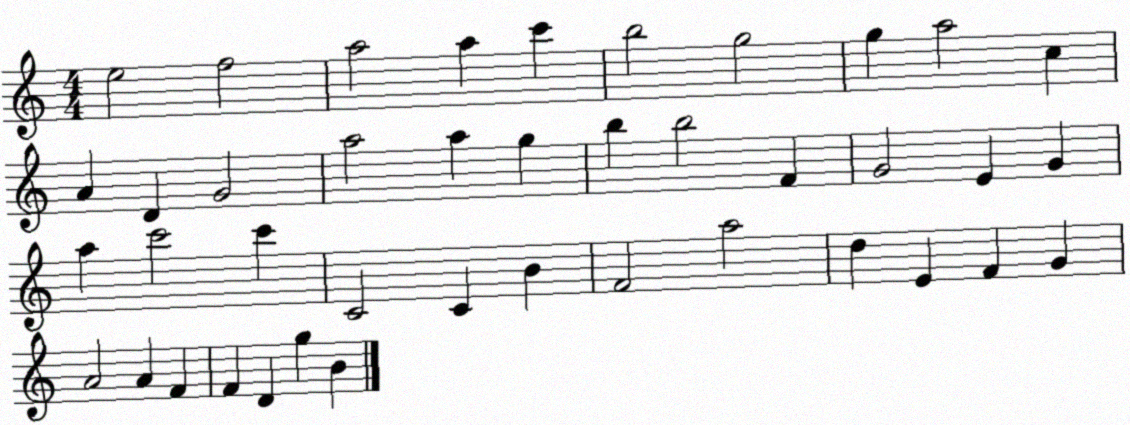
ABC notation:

X:1
T:
M:4/4
L:1/8
K:C
e4 f4 | a4 a2 c'2 | b4 g4 | g2 a4 c2 |
A2 D2 G4 | a4 a2 g2 | b2 b4 F2 | G4 E2 G2 |
a2 c'4 c'2 | C4 C2 B2 | F4 a4 | d2 E2 F2 G2 |
A4 A2 F2 | F2 D2 g2 B2 |]